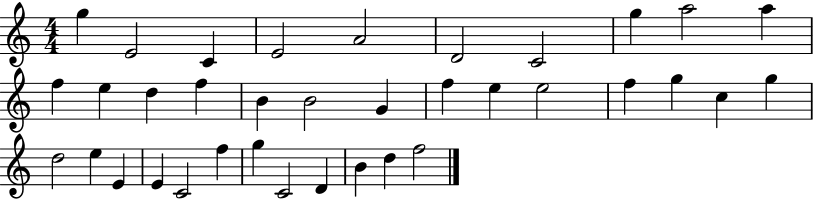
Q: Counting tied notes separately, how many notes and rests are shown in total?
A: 36